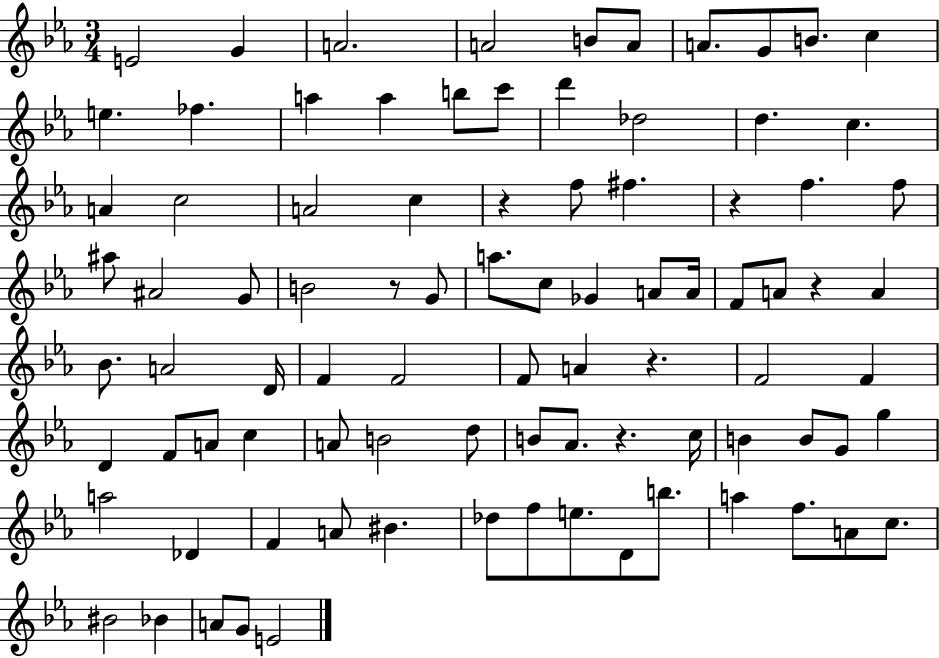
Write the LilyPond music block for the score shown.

{
  \clef treble
  \numericTimeSignature
  \time 3/4
  \key ees \major
  e'2 g'4 | a'2. | a'2 b'8 a'8 | a'8. g'8 b'8. c''4 | \break e''4. fes''4. | a''4 a''4 b''8 c'''8 | d'''4 des''2 | d''4. c''4. | \break a'4 c''2 | a'2 c''4 | r4 f''8 fis''4. | r4 f''4. f''8 | \break ais''8 ais'2 g'8 | b'2 r8 g'8 | a''8. c''8 ges'4 a'8 a'16 | f'8 a'8 r4 a'4 | \break bes'8. a'2 d'16 | f'4 f'2 | f'8 a'4 r4. | f'2 f'4 | \break d'4 f'8 a'8 c''4 | a'8 b'2 d''8 | b'8 aes'8. r4. c''16 | b'4 b'8 g'8 g''4 | \break a''2 des'4 | f'4 a'8 bis'4. | des''8 f''8 e''8. d'8 b''8. | a''4 f''8. a'8 c''8. | \break bis'2 bes'4 | a'8 g'8 e'2 | \bar "|."
}